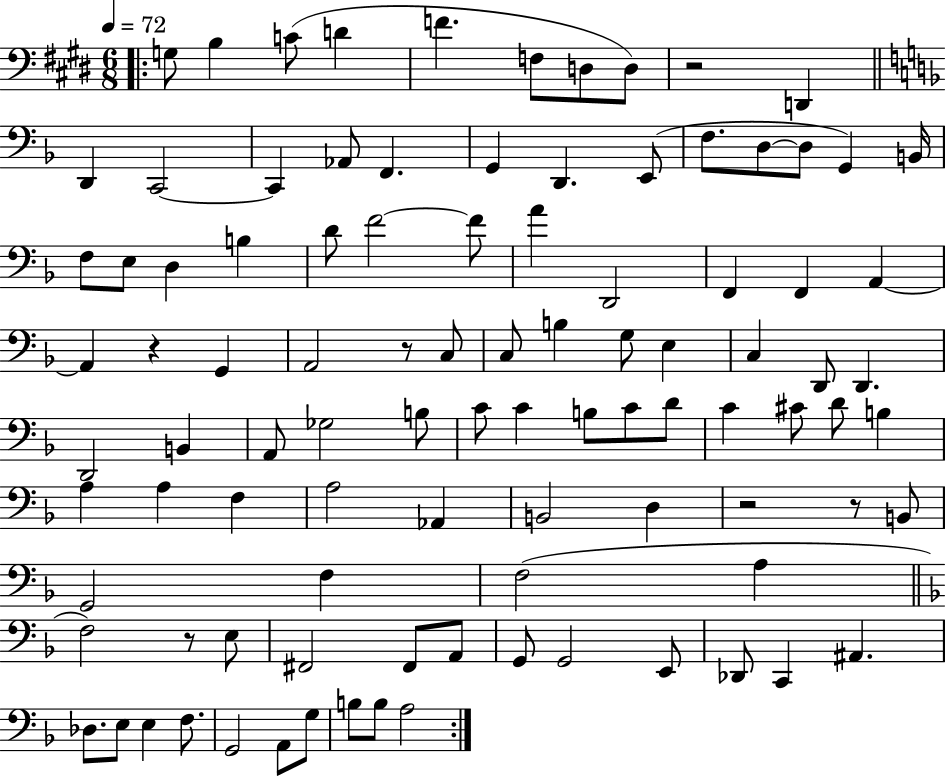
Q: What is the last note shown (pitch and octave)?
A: A3